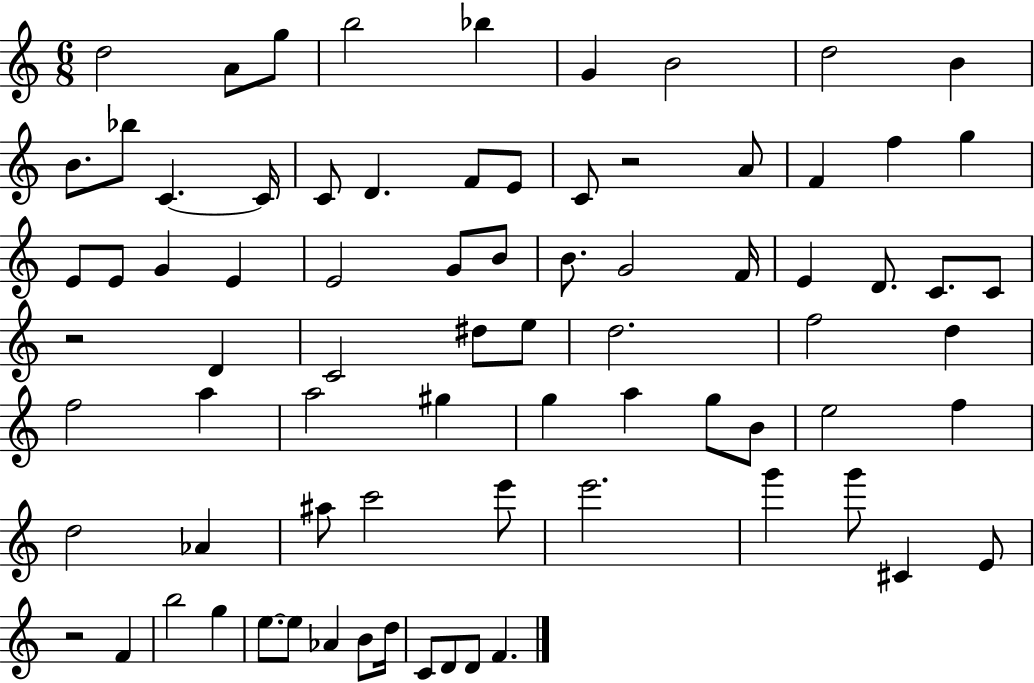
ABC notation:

X:1
T:
M:6/8
L:1/8
K:C
d4 A g | b4 _b2 | G2 B4 | d4 B2 |
B3/2 _b C3- C/2 | C D3 F E | C z4 A | F2 f2 g2 |
E E G2 E2 | E4 G B | B3/2 G4 F/2 | E2 D3/2 C3/2 C |
z4 D2 | C4 ^d e | d6 | f4 d2 |
f4 a2 | a4 ^g2 | g2 a2 g B | e4 f2 |
d4 _A2 | ^a c'4 e' | e'6 | g'2 g' ^C2 E |
z4 F2 | b4 g2 | e3/2- e _A2 B d/2 | C D D F3 |]